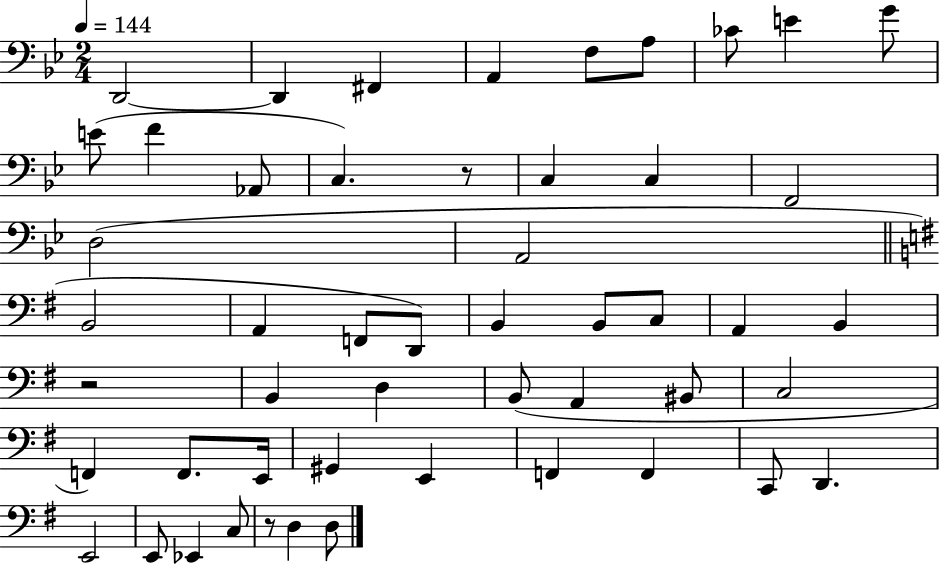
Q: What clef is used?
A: bass